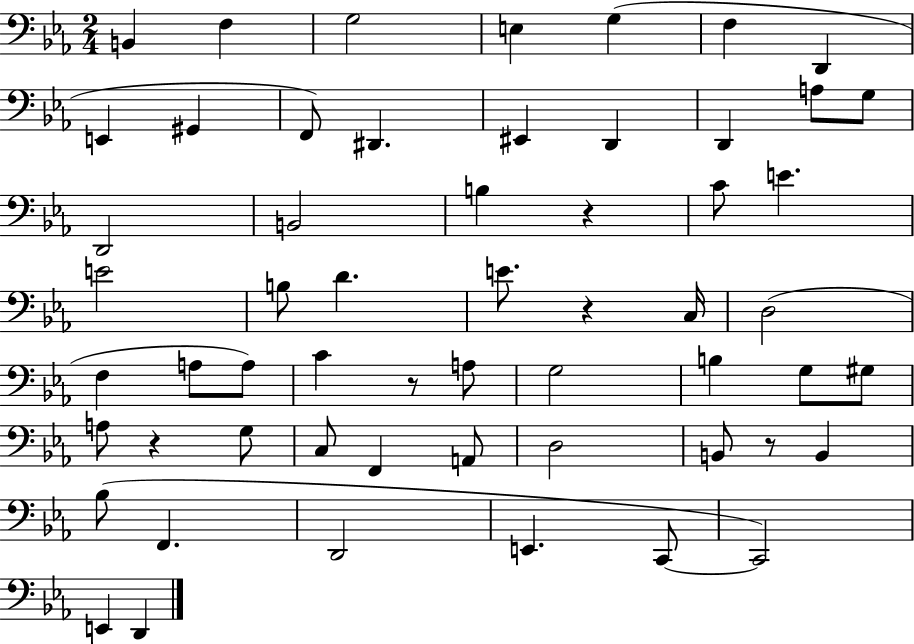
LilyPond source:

{
  \clef bass
  \numericTimeSignature
  \time 2/4
  \key ees \major
  b,4 f4 | g2 | e4 g4( | f4 d,4 | \break e,4 gis,4 | f,8) dis,4. | eis,4 d,4 | d,4 a8 g8 | \break d,2 | b,2 | b4 r4 | c'8 e'4. | \break e'2 | b8 d'4. | e'8. r4 c16 | d2( | \break f4 a8 a8) | c'4 r8 a8 | g2 | b4 g8 gis8 | \break a8 r4 g8 | c8 f,4 a,8 | d2 | b,8 r8 b,4 | \break bes8( f,4. | d,2 | e,4. c,8~ | c,2) | \break e,4 d,4 | \bar "|."
}